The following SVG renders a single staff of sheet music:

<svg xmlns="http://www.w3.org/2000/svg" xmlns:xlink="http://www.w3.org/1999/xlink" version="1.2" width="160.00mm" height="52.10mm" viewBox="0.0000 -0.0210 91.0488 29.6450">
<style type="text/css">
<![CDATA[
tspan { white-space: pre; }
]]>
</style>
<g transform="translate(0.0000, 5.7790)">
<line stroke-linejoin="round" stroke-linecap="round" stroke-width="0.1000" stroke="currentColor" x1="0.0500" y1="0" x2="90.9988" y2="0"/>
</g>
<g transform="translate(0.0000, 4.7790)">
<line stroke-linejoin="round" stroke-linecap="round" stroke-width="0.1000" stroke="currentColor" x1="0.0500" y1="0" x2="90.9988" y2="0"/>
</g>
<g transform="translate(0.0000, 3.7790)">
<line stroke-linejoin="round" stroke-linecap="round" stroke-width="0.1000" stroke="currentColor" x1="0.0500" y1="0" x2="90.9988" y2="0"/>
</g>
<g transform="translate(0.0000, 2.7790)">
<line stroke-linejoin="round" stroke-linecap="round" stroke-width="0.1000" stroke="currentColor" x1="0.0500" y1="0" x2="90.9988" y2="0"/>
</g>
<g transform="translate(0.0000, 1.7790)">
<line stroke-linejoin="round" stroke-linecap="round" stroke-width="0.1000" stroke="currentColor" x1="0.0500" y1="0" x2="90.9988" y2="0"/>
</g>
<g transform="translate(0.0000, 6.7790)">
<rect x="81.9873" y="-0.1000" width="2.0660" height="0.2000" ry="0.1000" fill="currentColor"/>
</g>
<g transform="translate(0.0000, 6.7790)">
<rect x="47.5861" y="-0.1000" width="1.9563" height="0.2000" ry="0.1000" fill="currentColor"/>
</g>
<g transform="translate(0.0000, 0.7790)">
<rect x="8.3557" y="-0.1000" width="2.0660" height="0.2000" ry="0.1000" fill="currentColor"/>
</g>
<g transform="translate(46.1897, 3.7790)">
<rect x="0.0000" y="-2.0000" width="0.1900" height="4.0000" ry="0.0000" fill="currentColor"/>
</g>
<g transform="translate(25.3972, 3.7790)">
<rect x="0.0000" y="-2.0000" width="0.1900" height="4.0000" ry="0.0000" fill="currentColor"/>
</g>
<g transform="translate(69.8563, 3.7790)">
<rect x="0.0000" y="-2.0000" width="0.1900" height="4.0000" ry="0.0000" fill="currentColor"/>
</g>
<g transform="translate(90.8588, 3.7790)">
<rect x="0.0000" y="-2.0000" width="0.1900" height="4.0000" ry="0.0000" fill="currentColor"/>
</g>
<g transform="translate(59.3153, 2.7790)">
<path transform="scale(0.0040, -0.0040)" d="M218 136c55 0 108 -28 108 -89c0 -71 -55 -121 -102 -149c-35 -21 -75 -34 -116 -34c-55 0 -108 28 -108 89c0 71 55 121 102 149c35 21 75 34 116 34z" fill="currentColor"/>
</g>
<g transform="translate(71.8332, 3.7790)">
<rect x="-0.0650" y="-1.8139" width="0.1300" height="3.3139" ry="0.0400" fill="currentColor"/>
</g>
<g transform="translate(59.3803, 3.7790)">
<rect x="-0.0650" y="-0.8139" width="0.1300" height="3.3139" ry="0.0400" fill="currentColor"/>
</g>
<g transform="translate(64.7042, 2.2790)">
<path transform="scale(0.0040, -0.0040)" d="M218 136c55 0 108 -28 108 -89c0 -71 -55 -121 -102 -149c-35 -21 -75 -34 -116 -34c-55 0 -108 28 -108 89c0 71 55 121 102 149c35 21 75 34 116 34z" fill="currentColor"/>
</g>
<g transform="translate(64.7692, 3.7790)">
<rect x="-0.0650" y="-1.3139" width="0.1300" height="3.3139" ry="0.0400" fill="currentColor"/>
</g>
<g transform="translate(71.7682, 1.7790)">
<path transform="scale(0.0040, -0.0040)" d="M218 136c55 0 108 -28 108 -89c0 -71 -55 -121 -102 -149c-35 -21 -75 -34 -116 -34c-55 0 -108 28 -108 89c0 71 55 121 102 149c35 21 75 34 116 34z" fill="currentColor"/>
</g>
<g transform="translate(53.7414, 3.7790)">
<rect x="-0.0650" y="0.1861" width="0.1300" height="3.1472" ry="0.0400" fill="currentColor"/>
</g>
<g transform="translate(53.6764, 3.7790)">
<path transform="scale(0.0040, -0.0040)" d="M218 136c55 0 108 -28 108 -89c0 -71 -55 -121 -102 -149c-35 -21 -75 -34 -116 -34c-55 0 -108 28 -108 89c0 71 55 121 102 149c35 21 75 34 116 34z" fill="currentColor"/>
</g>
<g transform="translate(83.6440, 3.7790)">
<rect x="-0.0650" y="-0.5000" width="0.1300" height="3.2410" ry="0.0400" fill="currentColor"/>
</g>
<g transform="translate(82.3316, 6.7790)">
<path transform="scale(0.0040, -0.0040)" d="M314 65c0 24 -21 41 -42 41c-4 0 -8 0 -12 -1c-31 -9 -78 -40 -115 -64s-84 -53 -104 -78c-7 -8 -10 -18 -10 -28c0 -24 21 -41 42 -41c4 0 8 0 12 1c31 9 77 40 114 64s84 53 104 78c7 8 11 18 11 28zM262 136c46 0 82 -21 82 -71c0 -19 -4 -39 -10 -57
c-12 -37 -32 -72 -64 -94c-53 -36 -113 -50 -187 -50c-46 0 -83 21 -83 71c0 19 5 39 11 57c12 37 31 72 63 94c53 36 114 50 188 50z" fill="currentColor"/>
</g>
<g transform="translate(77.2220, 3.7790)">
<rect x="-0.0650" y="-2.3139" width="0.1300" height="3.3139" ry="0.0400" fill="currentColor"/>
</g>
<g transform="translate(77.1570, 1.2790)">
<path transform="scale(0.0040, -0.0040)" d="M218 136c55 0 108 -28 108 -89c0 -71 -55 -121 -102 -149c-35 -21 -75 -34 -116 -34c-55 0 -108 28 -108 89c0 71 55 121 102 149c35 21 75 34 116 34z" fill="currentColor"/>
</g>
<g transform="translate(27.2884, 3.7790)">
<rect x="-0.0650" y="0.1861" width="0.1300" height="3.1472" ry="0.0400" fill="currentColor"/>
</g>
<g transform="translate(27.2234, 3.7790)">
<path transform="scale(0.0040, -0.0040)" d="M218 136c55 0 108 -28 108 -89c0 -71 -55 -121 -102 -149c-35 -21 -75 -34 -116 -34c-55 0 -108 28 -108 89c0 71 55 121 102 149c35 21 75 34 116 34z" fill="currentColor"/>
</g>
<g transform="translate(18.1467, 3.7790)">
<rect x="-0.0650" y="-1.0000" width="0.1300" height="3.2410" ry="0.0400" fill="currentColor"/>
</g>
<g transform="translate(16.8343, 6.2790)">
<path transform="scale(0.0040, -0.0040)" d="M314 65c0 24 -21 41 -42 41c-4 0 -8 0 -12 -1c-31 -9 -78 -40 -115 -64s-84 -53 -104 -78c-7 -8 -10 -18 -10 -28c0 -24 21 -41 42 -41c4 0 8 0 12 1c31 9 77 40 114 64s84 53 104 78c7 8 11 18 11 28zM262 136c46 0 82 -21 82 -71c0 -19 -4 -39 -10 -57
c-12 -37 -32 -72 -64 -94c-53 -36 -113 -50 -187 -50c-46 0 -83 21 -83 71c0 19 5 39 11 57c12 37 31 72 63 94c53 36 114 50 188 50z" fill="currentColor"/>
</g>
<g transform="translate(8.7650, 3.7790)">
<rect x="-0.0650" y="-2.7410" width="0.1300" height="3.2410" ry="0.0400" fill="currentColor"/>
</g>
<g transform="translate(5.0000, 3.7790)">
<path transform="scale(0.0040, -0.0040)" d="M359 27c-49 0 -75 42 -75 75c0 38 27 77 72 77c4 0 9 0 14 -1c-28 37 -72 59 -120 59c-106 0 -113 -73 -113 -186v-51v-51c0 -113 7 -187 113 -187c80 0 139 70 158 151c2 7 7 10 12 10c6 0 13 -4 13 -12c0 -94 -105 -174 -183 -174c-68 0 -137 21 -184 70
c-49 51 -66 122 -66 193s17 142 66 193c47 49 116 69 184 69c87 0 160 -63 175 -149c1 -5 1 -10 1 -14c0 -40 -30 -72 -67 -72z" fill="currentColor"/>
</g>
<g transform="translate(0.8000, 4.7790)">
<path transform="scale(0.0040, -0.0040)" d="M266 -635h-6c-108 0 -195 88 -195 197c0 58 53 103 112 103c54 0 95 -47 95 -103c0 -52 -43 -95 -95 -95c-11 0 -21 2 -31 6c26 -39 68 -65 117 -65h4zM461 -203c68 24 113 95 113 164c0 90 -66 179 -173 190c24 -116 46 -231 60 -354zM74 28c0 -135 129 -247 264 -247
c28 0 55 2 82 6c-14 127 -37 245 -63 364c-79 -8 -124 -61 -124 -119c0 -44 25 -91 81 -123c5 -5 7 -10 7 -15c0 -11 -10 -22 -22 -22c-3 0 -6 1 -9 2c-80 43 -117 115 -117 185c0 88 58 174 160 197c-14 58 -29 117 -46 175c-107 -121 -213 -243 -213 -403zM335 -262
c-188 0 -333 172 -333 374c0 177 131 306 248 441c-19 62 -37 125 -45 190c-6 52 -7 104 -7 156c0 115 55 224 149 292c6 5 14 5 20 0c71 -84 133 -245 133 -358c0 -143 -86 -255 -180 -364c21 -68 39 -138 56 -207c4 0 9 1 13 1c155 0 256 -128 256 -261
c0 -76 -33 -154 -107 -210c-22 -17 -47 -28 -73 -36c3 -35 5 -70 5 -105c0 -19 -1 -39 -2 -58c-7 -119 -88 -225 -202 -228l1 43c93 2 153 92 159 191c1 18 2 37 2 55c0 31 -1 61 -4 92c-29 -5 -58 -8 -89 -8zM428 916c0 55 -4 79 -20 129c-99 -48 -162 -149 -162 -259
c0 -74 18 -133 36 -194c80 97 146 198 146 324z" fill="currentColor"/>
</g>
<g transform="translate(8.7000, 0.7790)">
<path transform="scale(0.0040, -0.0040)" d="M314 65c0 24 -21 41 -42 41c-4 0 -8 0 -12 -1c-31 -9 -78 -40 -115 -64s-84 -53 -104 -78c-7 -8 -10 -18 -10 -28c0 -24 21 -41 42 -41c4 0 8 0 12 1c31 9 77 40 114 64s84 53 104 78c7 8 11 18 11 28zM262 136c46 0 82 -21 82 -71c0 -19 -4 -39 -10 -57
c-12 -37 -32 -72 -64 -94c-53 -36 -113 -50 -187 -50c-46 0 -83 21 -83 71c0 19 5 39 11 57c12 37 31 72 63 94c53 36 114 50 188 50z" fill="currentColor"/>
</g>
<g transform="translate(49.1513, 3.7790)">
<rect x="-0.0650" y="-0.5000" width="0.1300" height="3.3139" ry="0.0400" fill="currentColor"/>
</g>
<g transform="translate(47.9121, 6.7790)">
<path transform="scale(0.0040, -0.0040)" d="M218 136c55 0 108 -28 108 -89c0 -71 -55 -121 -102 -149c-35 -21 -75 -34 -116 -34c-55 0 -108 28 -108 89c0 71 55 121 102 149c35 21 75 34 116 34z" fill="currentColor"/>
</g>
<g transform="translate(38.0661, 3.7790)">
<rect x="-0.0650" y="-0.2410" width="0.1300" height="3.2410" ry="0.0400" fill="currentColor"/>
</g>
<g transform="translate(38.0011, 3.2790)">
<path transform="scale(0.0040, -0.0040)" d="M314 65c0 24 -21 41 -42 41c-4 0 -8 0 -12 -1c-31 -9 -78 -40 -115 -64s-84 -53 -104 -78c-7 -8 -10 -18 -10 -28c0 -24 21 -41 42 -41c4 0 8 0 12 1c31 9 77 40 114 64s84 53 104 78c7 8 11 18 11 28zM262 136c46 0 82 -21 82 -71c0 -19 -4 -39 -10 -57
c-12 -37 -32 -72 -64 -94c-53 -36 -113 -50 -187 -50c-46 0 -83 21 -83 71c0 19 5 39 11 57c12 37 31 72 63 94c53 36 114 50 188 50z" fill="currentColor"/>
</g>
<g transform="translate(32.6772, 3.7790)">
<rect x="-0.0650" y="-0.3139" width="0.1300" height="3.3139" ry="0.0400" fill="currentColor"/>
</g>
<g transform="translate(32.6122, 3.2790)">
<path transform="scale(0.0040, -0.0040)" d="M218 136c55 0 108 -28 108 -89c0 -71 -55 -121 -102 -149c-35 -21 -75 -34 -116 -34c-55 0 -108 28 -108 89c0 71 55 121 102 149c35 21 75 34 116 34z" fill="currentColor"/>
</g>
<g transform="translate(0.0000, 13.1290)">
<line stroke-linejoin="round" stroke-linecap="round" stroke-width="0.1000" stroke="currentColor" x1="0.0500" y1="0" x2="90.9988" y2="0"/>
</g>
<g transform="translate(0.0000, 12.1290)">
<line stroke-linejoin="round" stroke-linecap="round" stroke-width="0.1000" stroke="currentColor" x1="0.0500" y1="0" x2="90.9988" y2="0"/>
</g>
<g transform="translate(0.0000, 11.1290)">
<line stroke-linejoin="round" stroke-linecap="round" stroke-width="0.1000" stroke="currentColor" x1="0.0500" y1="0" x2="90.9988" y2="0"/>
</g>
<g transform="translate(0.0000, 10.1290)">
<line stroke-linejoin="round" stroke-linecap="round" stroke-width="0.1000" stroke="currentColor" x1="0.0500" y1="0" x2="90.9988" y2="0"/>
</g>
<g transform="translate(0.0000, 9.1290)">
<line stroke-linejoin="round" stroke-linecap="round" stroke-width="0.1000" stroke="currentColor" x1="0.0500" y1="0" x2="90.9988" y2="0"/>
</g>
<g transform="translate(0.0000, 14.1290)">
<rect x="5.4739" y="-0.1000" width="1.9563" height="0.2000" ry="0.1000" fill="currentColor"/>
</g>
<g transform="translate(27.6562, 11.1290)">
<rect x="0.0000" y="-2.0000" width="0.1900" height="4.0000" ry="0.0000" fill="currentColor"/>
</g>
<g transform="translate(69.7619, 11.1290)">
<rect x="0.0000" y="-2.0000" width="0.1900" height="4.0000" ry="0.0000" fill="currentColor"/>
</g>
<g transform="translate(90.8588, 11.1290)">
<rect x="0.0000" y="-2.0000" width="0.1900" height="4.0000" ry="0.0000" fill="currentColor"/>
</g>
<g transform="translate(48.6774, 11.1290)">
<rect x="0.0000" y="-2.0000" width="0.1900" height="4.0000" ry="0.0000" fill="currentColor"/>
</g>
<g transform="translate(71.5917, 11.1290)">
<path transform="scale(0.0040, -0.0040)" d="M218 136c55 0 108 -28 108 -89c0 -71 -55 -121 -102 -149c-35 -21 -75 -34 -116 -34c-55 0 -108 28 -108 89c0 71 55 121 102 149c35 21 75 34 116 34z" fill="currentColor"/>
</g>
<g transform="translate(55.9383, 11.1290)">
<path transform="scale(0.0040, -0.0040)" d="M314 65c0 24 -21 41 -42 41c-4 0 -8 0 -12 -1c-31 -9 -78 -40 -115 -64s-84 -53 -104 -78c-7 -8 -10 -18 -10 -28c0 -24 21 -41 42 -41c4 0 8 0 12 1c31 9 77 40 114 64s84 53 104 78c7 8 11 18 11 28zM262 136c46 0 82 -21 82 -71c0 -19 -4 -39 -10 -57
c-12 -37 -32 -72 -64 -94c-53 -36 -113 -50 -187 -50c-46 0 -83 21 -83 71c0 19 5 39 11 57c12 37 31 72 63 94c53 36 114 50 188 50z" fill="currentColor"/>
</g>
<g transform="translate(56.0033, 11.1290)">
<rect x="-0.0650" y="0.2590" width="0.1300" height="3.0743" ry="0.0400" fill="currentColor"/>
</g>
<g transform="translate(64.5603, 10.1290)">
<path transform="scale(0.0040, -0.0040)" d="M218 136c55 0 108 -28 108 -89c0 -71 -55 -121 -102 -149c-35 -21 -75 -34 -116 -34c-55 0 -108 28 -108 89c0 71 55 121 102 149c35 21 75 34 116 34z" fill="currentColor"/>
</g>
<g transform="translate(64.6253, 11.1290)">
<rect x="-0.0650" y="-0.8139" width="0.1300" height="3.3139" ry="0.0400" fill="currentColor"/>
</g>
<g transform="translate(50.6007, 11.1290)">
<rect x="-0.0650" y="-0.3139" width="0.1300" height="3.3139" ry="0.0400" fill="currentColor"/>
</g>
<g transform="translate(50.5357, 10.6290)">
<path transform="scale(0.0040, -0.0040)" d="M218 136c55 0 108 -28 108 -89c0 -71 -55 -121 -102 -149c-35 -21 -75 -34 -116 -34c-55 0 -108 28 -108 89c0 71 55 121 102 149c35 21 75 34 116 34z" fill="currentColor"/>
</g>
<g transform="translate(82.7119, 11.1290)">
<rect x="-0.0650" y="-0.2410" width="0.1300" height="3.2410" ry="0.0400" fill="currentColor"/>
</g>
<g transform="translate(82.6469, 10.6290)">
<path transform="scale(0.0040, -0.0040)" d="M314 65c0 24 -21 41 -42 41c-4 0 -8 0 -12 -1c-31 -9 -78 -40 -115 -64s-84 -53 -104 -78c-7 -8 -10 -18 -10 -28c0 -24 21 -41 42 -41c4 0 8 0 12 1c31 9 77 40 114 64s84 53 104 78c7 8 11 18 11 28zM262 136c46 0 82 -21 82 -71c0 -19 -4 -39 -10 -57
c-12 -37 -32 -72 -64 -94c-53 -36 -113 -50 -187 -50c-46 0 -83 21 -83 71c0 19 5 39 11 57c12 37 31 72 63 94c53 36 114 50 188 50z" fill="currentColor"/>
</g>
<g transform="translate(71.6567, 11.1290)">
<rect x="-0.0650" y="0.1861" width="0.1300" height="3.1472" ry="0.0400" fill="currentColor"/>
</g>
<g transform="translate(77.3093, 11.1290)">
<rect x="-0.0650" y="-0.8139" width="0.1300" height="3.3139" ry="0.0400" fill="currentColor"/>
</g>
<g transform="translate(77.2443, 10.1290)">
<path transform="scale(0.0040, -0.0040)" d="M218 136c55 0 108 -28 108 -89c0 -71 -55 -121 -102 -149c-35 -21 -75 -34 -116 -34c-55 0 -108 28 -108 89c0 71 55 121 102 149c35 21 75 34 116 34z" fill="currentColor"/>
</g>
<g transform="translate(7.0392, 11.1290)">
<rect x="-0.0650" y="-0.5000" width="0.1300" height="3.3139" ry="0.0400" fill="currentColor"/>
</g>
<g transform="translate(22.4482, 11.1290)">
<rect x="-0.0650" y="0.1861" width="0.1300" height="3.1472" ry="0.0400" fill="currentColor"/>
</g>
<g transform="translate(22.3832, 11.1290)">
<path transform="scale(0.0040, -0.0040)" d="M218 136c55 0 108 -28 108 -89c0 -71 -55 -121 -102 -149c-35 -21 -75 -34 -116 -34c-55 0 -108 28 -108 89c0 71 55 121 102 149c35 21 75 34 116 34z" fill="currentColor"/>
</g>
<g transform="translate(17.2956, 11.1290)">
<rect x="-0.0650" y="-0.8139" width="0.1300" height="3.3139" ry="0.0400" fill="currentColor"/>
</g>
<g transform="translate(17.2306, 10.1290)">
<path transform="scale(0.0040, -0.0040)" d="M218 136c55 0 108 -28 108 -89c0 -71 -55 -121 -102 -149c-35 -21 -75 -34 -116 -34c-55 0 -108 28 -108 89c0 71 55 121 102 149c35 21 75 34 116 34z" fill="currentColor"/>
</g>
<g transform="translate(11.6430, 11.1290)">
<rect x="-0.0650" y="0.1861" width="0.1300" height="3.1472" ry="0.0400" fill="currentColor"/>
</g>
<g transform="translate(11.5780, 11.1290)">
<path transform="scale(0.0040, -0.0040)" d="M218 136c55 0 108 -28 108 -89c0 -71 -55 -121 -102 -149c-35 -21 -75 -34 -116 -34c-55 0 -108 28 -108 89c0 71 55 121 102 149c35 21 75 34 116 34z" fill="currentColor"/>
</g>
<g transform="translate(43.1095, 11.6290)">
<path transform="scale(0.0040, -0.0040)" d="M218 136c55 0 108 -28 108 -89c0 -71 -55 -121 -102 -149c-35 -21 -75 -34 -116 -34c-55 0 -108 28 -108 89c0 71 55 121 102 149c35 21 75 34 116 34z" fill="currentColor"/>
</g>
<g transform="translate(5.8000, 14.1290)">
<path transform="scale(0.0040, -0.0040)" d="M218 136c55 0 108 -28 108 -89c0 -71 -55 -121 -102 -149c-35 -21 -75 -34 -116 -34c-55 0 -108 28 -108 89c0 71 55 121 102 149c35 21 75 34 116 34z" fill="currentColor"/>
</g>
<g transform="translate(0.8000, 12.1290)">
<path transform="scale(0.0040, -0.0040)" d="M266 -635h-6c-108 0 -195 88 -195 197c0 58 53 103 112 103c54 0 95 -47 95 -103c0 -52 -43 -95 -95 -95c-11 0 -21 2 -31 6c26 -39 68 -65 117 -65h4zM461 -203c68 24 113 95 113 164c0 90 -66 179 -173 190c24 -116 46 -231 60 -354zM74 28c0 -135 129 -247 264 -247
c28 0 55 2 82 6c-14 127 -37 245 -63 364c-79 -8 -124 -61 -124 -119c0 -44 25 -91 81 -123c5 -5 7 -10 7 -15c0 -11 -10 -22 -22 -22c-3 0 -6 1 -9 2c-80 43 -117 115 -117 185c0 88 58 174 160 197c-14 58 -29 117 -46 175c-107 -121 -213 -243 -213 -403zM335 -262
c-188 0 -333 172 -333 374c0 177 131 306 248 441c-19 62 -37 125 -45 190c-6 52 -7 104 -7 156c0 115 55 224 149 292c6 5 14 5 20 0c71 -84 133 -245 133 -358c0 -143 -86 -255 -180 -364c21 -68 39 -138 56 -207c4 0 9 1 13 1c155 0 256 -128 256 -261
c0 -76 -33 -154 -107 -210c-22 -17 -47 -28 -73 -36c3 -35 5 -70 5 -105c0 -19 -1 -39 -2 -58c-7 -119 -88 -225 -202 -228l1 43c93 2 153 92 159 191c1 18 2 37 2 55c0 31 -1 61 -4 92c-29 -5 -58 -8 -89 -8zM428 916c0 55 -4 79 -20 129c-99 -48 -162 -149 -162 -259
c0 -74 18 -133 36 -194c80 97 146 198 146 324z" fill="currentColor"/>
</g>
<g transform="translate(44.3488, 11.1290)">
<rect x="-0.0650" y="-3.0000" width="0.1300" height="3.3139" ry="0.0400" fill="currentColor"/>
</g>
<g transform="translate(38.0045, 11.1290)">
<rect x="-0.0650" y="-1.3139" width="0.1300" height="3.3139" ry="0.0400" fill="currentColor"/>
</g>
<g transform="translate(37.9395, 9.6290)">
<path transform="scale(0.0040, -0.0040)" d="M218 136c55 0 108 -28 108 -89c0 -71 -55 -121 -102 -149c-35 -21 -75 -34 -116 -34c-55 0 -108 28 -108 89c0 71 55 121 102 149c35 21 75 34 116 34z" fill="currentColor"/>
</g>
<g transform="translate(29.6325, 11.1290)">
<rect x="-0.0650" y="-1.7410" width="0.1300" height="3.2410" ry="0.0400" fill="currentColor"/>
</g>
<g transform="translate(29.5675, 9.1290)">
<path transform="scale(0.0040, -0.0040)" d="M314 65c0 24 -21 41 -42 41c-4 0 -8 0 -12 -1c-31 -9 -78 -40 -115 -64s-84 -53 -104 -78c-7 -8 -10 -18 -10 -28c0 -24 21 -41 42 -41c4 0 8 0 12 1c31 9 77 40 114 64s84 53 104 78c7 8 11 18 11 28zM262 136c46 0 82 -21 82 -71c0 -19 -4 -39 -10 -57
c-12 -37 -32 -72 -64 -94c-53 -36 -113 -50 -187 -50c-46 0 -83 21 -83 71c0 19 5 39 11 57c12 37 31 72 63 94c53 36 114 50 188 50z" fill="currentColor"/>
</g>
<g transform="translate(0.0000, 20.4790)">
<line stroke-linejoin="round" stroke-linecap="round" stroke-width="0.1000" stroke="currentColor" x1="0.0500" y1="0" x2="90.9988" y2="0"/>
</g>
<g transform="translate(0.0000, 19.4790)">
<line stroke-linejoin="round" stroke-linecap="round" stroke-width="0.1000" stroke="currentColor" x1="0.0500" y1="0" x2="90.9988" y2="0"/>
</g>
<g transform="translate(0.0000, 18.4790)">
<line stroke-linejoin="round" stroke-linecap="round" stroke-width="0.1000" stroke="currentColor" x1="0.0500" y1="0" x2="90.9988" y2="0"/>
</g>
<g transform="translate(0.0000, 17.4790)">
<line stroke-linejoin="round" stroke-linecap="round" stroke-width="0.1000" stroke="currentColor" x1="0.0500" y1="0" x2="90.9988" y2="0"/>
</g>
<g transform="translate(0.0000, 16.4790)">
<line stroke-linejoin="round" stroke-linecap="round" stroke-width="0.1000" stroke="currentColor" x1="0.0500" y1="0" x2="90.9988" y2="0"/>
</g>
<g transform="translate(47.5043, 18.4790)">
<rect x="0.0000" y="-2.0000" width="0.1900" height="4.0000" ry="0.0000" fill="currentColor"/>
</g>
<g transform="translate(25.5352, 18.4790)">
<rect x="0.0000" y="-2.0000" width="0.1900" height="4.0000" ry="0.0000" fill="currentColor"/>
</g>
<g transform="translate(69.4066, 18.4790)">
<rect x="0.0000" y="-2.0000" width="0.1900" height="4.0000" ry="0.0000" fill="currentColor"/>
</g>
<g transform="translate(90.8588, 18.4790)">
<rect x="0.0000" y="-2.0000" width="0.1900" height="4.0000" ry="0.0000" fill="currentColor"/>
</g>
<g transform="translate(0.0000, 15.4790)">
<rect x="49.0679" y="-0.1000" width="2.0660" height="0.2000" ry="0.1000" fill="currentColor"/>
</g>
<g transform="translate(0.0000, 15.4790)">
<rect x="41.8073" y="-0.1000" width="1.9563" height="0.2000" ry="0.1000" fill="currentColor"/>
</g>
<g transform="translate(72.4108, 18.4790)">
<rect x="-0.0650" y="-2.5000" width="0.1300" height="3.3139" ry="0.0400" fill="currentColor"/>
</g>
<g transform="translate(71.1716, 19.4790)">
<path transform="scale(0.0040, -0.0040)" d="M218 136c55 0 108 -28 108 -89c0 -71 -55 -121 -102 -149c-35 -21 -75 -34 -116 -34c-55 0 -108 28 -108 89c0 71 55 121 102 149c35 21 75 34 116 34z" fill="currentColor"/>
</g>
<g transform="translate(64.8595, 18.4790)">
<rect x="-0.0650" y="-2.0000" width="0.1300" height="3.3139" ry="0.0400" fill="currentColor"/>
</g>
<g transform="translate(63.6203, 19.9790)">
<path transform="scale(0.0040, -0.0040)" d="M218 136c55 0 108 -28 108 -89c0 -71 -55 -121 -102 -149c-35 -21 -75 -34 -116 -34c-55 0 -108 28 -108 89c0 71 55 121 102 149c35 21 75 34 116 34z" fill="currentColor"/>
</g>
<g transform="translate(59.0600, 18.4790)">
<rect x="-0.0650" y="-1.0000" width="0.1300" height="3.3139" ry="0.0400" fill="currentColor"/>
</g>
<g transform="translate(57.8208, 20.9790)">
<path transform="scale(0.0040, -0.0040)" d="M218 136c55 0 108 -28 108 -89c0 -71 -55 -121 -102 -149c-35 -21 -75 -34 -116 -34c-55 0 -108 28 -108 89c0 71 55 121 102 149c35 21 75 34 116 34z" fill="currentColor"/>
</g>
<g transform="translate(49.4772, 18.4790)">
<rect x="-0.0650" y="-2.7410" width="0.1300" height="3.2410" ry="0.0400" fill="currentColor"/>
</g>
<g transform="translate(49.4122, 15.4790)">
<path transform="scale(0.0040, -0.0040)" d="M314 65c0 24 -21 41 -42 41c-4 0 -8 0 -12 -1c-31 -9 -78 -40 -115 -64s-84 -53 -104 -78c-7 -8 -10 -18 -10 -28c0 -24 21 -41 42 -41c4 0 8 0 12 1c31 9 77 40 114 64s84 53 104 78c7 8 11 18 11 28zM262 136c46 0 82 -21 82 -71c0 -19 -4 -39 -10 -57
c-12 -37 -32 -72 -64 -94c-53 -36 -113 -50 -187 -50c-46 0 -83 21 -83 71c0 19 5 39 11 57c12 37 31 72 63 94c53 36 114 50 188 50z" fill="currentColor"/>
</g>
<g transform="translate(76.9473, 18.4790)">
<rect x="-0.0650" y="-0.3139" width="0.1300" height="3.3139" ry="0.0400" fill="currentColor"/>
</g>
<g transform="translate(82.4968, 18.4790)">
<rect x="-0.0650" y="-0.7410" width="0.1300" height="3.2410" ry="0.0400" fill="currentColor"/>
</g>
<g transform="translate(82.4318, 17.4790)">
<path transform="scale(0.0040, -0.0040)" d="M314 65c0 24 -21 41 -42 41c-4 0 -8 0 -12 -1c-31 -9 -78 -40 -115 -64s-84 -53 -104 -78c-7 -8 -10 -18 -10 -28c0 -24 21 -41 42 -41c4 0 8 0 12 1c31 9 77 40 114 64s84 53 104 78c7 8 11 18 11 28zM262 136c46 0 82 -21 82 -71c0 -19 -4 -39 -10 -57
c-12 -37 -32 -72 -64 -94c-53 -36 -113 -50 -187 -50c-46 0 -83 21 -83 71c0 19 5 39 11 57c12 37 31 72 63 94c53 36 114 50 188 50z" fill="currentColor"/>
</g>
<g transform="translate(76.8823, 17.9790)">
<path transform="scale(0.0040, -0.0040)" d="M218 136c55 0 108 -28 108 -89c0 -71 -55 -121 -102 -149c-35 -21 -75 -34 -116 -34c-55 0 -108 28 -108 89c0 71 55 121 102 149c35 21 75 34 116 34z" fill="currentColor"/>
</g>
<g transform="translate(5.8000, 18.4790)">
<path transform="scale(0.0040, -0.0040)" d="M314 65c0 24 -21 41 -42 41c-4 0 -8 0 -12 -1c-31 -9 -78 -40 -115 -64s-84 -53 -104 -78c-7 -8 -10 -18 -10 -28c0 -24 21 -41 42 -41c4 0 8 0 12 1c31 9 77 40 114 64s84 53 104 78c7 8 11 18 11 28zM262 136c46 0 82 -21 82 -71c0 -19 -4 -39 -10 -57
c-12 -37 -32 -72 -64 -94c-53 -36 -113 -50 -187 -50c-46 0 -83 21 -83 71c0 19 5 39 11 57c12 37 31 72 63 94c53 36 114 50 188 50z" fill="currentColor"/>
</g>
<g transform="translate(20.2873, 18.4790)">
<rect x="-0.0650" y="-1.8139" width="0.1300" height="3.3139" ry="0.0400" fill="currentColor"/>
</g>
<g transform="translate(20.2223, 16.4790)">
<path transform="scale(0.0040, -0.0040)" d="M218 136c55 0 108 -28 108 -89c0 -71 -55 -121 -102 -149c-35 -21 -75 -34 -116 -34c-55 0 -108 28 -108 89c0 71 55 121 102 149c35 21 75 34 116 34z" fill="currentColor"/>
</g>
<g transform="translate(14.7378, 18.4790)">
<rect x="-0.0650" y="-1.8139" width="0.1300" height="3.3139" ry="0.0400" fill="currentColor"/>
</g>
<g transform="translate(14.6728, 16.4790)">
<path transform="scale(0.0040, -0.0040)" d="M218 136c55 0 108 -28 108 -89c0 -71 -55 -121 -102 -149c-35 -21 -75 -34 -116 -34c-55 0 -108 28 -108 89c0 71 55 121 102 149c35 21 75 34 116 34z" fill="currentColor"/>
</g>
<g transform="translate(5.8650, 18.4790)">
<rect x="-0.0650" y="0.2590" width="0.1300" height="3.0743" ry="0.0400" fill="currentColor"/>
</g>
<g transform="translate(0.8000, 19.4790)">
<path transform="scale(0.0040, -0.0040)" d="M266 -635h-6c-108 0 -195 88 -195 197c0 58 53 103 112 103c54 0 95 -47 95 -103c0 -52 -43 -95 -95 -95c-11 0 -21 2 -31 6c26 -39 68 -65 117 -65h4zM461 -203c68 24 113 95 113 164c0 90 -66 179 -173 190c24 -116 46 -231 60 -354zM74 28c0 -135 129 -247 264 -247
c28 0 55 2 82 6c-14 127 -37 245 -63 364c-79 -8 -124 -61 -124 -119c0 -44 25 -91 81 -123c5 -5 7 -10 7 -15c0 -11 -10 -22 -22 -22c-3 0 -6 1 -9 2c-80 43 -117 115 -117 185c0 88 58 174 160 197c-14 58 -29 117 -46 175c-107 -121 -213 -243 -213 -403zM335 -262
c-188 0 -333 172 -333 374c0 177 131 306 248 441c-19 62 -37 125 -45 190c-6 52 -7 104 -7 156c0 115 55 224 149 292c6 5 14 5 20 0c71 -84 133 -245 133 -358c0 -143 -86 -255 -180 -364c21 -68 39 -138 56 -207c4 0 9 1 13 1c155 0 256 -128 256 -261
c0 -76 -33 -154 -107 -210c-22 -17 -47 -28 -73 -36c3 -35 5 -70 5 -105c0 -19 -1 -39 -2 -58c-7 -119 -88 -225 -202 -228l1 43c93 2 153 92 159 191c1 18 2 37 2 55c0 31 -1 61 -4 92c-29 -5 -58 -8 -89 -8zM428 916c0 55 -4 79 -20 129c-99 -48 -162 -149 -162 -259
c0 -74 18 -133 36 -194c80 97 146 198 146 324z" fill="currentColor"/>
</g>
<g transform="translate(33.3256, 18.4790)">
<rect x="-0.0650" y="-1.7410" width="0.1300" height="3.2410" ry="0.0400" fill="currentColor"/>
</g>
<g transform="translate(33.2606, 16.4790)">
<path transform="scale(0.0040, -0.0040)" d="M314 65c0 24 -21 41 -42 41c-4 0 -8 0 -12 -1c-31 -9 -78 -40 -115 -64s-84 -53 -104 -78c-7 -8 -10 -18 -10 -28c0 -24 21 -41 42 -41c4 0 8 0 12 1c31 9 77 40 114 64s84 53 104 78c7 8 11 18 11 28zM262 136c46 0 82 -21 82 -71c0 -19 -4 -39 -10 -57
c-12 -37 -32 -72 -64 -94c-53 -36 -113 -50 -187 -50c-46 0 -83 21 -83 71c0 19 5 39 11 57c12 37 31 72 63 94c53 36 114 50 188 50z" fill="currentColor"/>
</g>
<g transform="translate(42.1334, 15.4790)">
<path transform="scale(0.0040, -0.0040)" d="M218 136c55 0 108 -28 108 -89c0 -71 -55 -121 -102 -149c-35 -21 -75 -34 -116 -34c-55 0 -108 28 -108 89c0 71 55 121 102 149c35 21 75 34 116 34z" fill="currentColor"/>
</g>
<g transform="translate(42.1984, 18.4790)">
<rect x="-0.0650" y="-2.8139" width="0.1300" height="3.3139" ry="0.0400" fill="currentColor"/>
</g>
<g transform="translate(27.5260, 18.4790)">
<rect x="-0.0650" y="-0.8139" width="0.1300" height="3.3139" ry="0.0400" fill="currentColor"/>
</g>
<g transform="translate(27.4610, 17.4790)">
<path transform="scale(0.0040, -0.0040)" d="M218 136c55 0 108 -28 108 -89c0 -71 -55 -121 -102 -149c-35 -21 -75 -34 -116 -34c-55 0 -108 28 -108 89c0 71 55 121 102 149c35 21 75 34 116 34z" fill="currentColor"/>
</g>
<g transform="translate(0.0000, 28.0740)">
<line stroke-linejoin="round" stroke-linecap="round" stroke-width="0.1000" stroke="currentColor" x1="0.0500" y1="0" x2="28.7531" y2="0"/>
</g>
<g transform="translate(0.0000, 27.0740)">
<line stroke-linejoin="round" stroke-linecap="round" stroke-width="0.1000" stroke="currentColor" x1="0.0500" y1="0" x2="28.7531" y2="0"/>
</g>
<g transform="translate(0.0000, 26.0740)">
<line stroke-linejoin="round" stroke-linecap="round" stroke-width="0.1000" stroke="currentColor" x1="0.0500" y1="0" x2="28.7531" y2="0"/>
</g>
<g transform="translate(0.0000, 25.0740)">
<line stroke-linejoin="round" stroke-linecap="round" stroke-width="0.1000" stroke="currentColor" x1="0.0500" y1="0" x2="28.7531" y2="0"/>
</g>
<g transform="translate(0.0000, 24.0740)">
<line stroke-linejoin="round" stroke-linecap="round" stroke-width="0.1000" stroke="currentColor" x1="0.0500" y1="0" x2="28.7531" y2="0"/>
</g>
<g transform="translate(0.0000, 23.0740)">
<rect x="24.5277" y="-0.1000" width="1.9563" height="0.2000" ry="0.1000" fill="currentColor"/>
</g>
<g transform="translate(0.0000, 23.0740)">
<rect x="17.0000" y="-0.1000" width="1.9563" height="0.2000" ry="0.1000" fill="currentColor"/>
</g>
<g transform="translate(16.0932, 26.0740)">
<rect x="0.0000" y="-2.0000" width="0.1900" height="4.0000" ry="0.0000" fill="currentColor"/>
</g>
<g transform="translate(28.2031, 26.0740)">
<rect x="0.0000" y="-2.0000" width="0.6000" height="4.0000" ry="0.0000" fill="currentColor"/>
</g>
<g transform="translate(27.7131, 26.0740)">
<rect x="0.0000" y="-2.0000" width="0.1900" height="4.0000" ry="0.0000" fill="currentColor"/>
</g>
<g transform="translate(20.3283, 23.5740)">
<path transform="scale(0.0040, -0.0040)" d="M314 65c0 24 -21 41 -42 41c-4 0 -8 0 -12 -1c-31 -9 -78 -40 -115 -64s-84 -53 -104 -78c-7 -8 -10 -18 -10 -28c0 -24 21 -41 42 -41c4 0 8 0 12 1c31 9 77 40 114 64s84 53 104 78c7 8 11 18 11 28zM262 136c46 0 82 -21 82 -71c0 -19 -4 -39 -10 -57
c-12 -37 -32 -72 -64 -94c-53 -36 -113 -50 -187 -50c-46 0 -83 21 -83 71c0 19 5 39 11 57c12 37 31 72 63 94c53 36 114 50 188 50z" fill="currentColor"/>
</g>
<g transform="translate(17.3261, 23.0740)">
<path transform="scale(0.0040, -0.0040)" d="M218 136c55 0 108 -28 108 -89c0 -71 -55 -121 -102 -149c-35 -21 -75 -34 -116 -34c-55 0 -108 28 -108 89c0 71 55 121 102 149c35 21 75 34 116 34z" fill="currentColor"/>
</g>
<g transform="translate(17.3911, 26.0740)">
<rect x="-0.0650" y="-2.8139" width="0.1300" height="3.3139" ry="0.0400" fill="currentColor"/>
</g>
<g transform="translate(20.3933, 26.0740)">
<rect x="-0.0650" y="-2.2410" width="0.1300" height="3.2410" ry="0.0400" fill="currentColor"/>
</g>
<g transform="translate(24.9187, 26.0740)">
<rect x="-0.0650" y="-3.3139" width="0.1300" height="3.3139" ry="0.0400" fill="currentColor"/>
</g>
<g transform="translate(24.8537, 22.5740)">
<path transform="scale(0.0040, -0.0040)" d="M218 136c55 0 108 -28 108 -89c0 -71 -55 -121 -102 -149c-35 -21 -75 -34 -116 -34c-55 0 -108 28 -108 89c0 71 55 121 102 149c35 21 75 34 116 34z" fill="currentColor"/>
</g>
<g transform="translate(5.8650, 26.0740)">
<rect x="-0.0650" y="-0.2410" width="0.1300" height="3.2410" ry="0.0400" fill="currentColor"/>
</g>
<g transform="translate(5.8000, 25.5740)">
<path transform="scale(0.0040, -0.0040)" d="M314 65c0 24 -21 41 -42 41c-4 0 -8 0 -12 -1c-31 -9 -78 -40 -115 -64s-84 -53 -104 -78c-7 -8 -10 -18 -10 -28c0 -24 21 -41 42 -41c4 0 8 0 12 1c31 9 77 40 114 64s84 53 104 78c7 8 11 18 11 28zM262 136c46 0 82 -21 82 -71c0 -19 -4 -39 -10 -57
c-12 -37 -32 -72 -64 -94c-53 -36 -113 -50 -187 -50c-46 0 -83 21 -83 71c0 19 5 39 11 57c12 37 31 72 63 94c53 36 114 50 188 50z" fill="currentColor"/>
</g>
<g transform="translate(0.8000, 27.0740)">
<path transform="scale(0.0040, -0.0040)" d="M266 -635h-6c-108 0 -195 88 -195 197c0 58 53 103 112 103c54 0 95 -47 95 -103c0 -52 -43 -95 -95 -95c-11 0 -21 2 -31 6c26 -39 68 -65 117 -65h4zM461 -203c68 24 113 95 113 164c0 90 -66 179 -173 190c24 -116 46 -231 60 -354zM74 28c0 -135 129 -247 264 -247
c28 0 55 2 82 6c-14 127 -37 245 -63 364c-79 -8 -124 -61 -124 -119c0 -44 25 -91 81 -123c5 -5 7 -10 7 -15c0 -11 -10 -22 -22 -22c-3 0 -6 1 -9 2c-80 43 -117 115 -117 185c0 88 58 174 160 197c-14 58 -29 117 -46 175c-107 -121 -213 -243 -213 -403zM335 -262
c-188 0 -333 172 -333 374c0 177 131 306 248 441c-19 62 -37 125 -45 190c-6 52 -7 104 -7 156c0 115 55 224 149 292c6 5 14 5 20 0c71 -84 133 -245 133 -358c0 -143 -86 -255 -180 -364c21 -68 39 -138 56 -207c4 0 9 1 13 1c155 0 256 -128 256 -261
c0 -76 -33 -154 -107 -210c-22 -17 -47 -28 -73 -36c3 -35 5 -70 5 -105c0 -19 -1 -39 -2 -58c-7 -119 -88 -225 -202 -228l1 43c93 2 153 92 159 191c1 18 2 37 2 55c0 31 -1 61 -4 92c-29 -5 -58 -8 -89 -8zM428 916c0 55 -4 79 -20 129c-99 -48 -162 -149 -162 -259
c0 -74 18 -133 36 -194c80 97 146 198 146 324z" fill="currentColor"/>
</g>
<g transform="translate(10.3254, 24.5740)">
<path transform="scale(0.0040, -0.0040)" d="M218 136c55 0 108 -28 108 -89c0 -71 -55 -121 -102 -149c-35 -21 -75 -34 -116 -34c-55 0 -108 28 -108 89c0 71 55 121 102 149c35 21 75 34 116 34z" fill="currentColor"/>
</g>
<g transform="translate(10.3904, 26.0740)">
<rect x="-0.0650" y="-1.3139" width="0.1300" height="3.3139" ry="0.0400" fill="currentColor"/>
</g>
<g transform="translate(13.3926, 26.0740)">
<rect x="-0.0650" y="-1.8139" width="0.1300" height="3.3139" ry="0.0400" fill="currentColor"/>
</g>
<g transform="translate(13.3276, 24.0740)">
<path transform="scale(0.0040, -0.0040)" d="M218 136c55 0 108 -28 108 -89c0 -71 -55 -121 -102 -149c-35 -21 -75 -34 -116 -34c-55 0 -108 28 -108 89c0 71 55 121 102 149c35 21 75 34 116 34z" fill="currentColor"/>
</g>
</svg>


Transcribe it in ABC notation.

X:1
T:
M:C
L:1/8
K:C
a4 D4 | B2 c2 c4 | C2 B2 d2 e2 | f2 g2 C4 |
C2 B2 d2 B2 | f4 e2 A2 | c2 B4 d2 | B2 d2 c4 |
B4 f2 f2 | d2 f4 a2 | a4 D2 F2 | G2 c2 d4 |
c4 e2 f2 | a2 g4 b2 |]